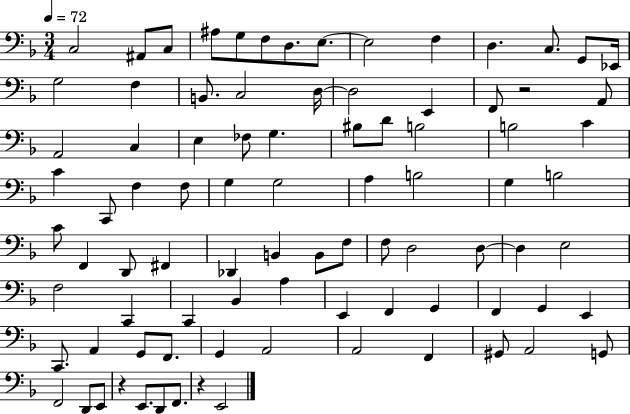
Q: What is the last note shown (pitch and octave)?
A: E2